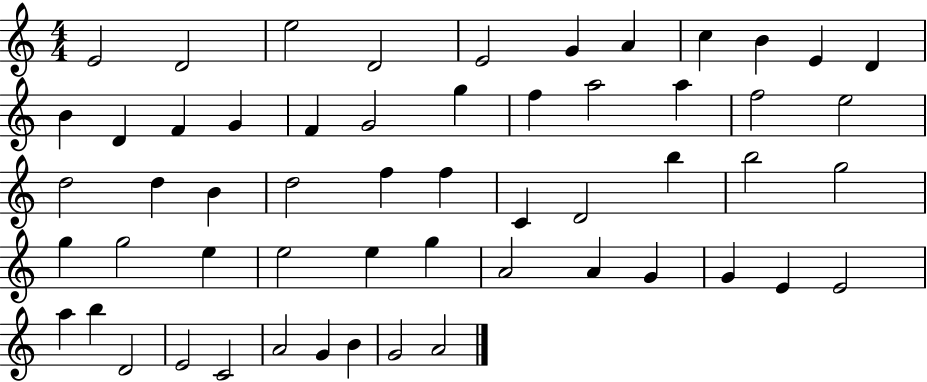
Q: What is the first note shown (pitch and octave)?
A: E4